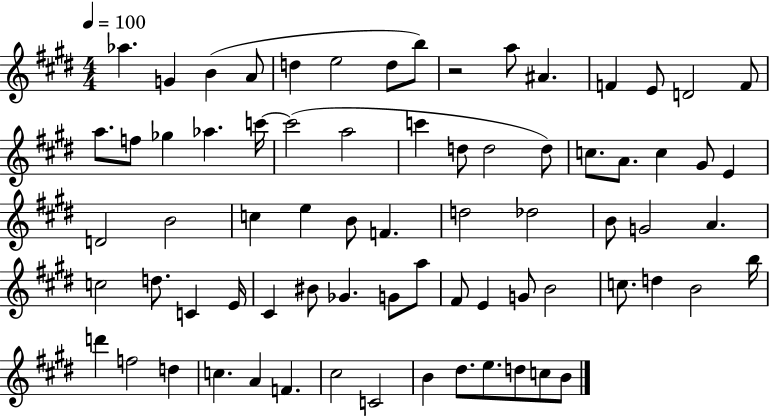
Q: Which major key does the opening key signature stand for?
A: E major